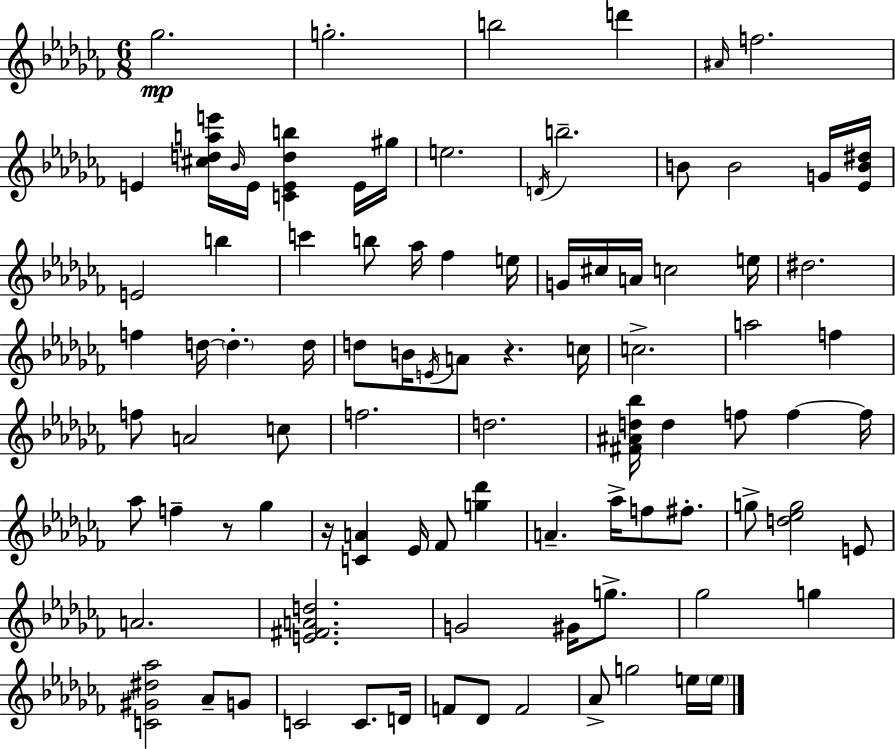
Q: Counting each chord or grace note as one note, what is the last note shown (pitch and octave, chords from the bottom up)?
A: E5